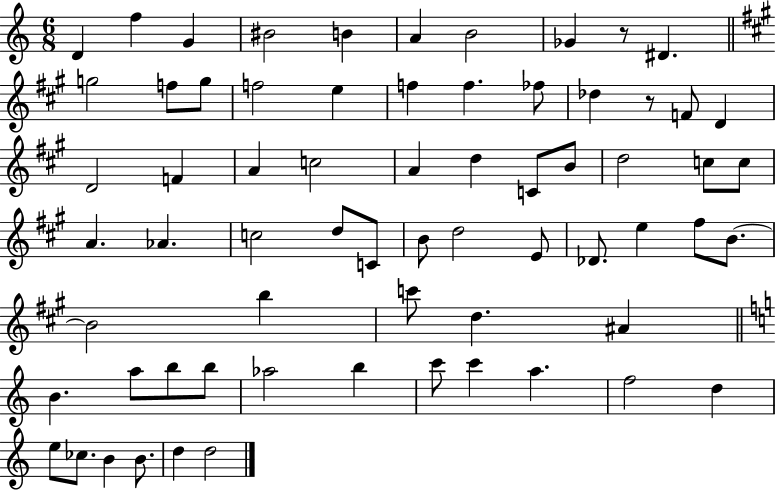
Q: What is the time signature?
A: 6/8